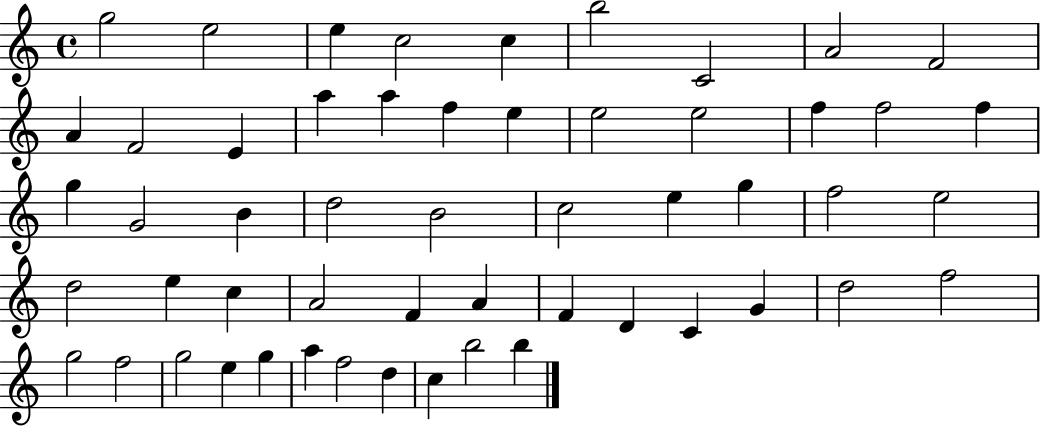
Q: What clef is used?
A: treble